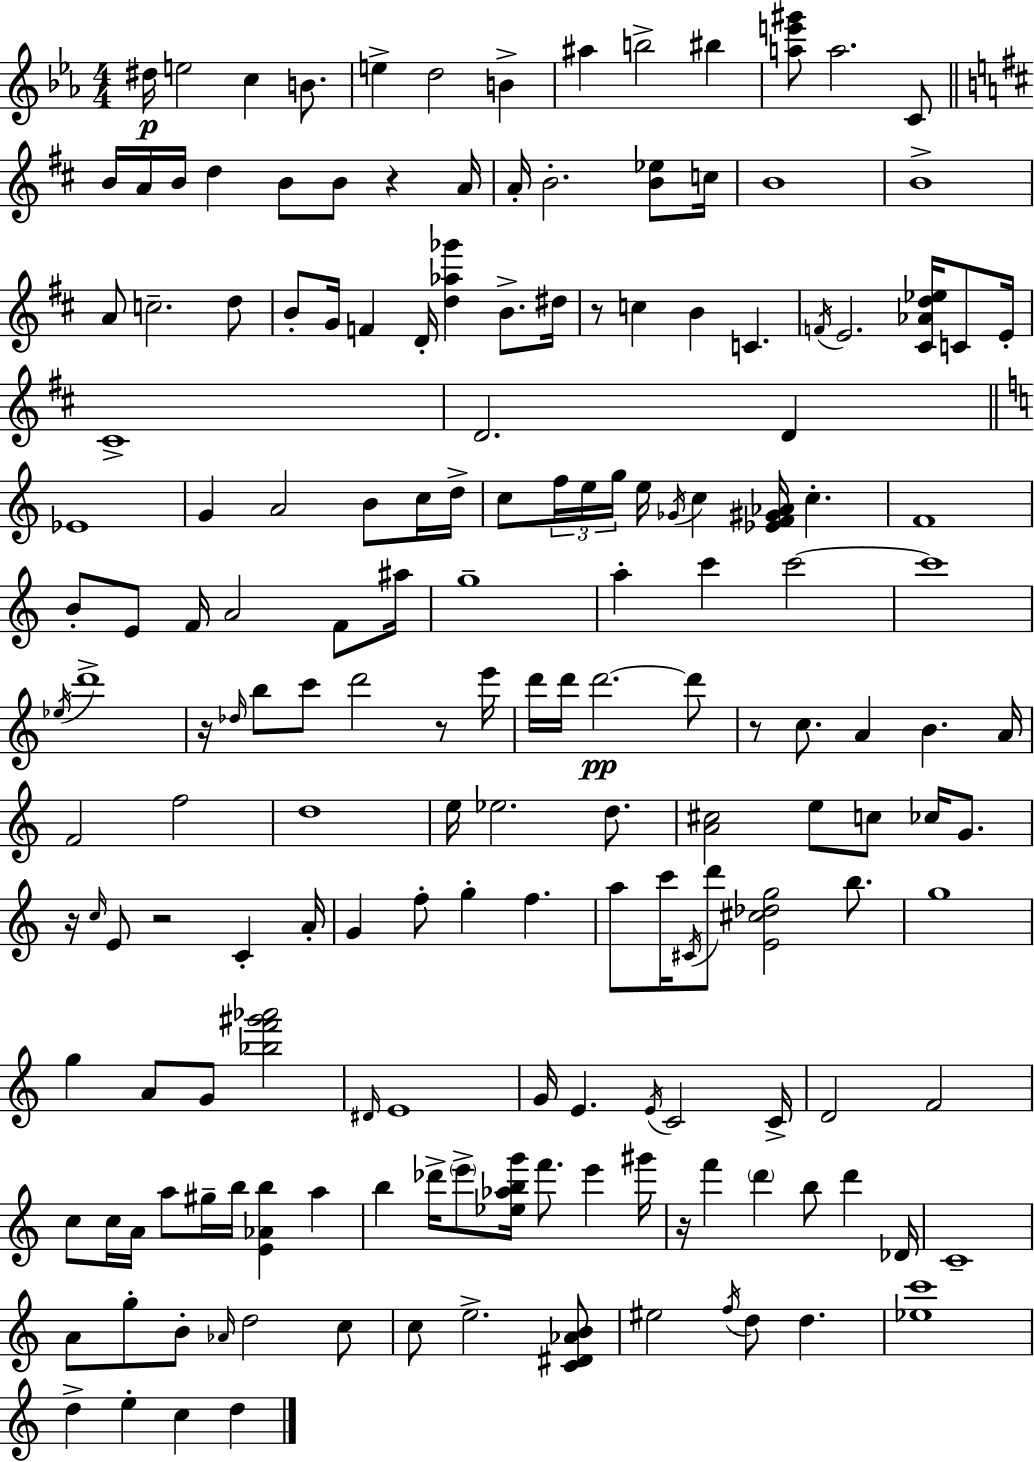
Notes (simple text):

D#5/s E5/h C5/q B4/e. E5/q D5/h B4/q A#5/q B5/h B#5/q [A5,E6,G#6]/e A5/h. C4/e B4/s A4/s B4/s D5/q B4/e B4/e R/q A4/s A4/s B4/h. [B4,Eb5]/e C5/s B4/w B4/w A4/e C5/h. D5/e B4/e G4/s F4/q D4/s [D5,Ab5,Gb6]/q B4/e. D#5/s R/e C5/q B4/q C4/q. {F4/s} E4/h. [C#4,Ab4,D5,Eb5]/s C4/e E4/s C#4/w D4/h. D4/q Eb4/w G4/q A4/h B4/e C5/s D5/s C5/e 3(F5/s E5/s G5/s) E5/s {Gb4/s} C5/q [Eb4,F4,G#4,Ab4]/s C5/q. F4/w B4/e E4/e F4/s A4/h F4/e A#5/s G5/w A5/q C6/q C6/h C6/w {Eb5/s} D6/w R/s {Db5/s} B5/e C6/e D6/h R/e E6/s D6/s D6/s D6/h. D6/e R/e C5/e. A4/q B4/q. A4/s F4/h F5/h D5/w E5/s Eb5/h. D5/e. [A4,C#5]/h E5/e C5/e Cb5/s G4/e. R/s {C5/s} E4/e R/h C4/q A4/s G4/q F5/e G5/q F5/q. A5/e C6/s {C#4/s} D6/e [E4,C#5,Db5,G5]/h B5/e. G5/w G5/q A4/e G4/e [Bb5,F6,G#6,Ab6]/h {D#4/s} E4/w G4/s E4/q. {E4/s} C4/h C4/s D4/h F4/h C5/e C5/s A4/s A5/e G#5/s B5/s [E4,Ab4,B5]/q A5/q B5/q Db6/s E6/e [Eb5,Ab5,B5,G6]/s F6/e. E6/q G#6/s R/s F6/q D6/q B5/e D6/q Db4/s C4/w A4/e G5/e B4/e {Ab4/s} D5/h C5/e C5/e E5/h. [C4,D#4,Ab4,B4]/e E#5/h {F5/s} D5/e D5/q. [Eb5,C6]/w D5/q E5/q C5/q D5/q